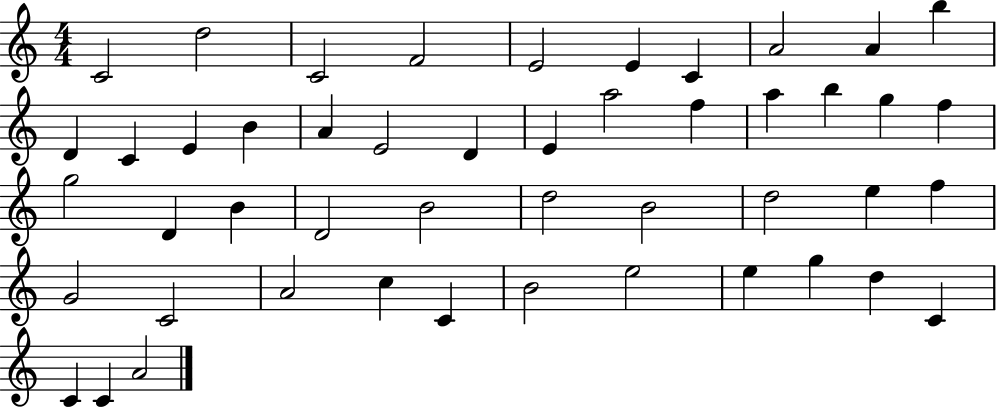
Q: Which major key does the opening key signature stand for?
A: C major